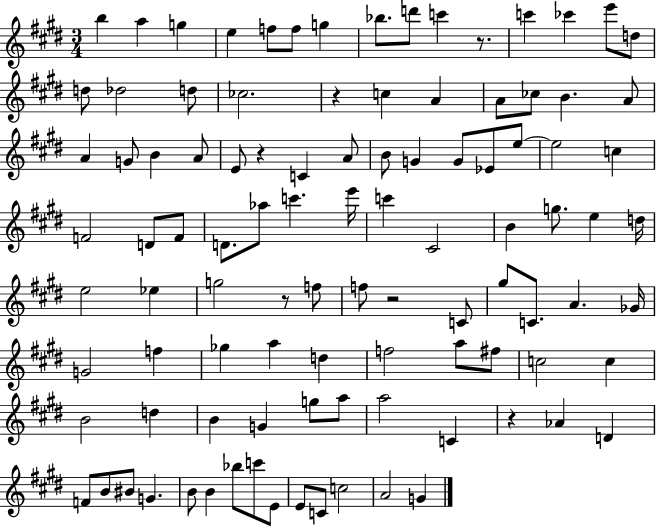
B5/q A5/q G5/q E5/q F5/e F5/e G5/q Bb5/e. D6/e C6/q R/e. C6/q Cb6/q E6/e D5/e D5/e Db5/h D5/e Cb5/h. R/q C5/q A4/q A4/e Cb5/e B4/q. A4/e A4/q G4/e B4/q A4/e E4/e R/q C4/q A4/e B4/e G4/q G4/e Eb4/e E5/e E5/h C5/q F4/h D4/e F4/e D4/e. Ab5/e C6/q. E6/s C6/q C#4/h B4/q G5/e. E5/q D5/s E5/h Eb5/q G5/h R/e F5/e F5/e R/h C4/e G#5/e C4/e. A4/q. Gb4/s G4/h F5/q Gb5/q A5/q D5/q F5/h A5/e F#5/e C5/h C5/q B4/h D5/q B4/q G4/q G5/e A5/e A5/h C4/q R/q Ab4/q D4/q F4/e B4/e B#4/e G4/q. B4/e B4/q Bb5/e C6/e E4/e E4/e C4/e C5/h A4/h G4/q